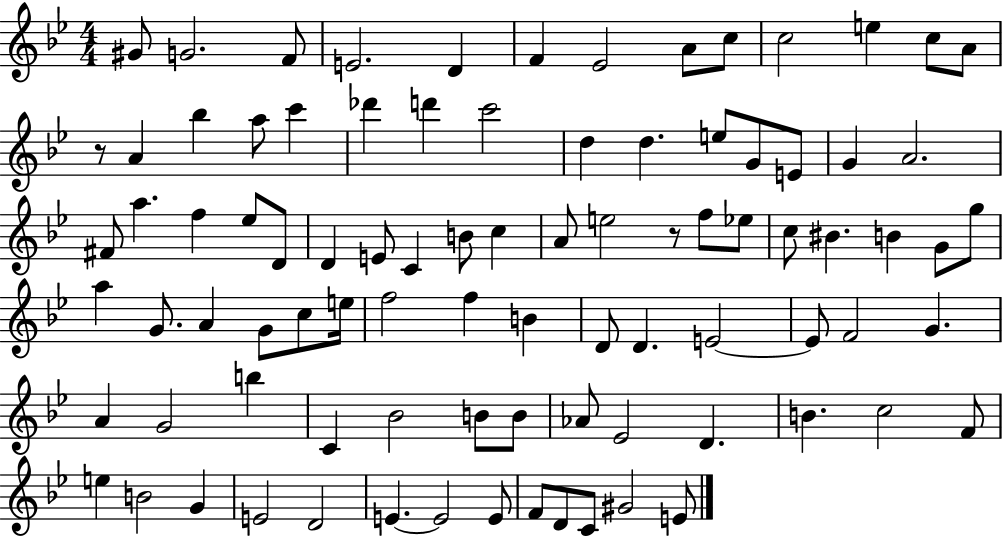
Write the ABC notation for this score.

X:1
T:
M:4/4
L:1/8
K:Bb
^G =G6 F | =E6 D2 | F2 E4 A c | c4 =e2 c A |
z A2 b2 a c'2 | _d'2 =d'2 c'4 | d2 d3 =e G =E | G2 A6 |
^F a3 =f2 e D | D2 =E C2 =B c2 | A =e4 z f _e | c ^B3 =B2 G g |
a2 G3/2 A2 G c =e/2 | f4 f2 =B2 | D D3 =E4- | =E F4 G3 |
A2 G4 =b2 | C2 B4 =B =B | _A E4 D3 | =B3 c4 F |
=e2 =B4 G2 | =E4 D4 | =E3- =E4 =E | F D C ^G4 =E |]